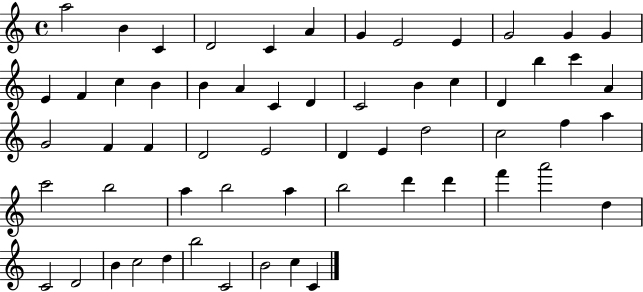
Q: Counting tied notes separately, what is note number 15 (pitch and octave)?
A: C5